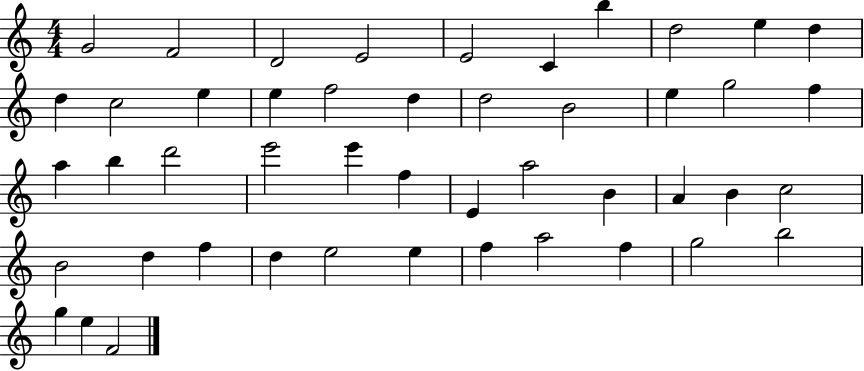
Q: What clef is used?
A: treble